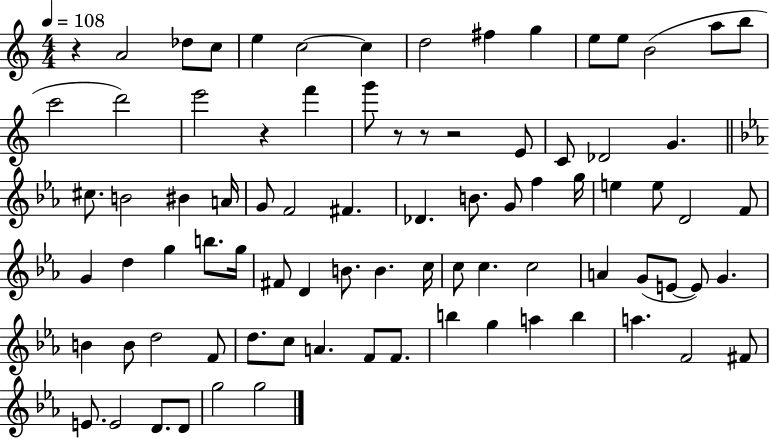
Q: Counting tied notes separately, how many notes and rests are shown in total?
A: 84